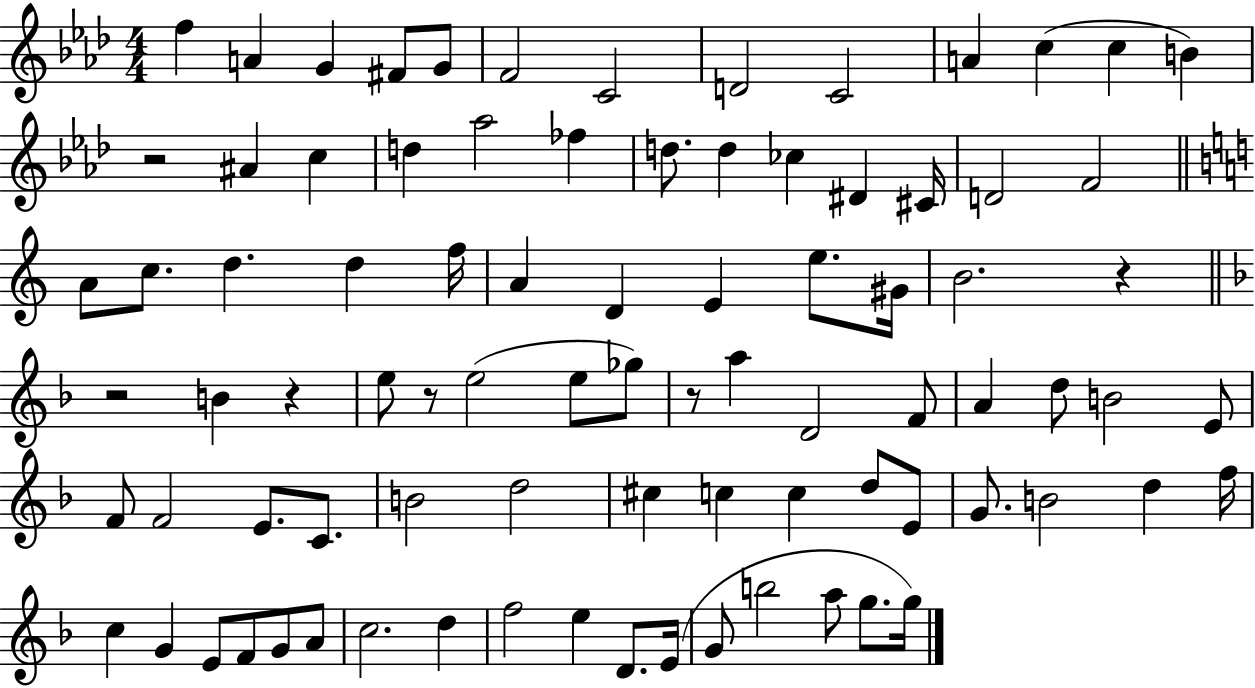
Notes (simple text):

F5/q A4/q G4/q F#4/e G4/e F4/h C4/h D4/h C4/h A4/q C5/q C5/q B4/q R/h A#4/q C5/q D5/q Ab5/h Fb5/q D5/e. D5/q Cb5/q D#4/q C#4/s D4/h F4/h A4/e C5/e. D5/q. D5/q F5/s A4/q D4/q E4/q E5/e. G#4/s B4/h. R/q R/h B4/q R/q E5/e R/e E5/h E5/e Gb5/e R/e A5/q D4/h F4/e A4/q D5/e B4/h E4/e F4/e F4/h E4/e. C4/e. B4/h D5/h C#5/q C5/q C5/q D5/e E4/e G4/e. B4/h D5/q F5/s C5/q G4/q E4/e F4/e G4/e A4/e C5/h. D5/q F5/h E5/q D4/e. E4/s G4/e B5/h A5/e G5/e. G5/s